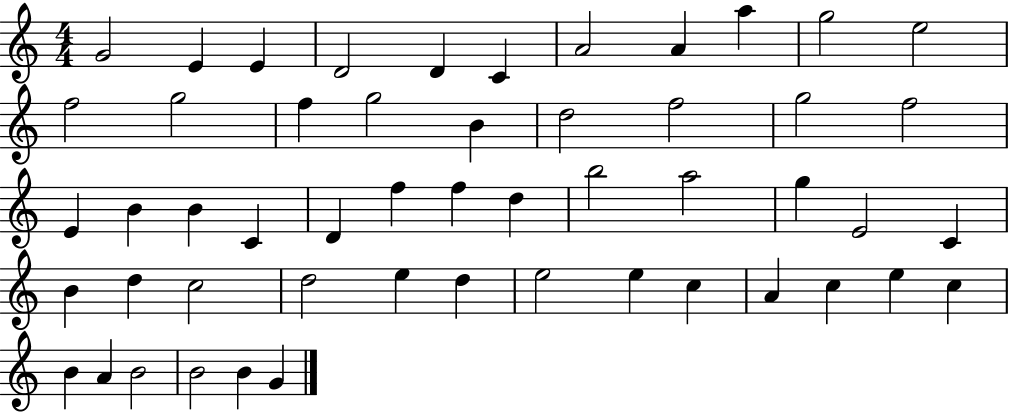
{
  \clef treble
  \numericTimeSignature
  \time 4/4
  \key c \major
  g'2 e'4 e'4 | d'2 d'4 c'4 | a'2 a'4 a''4 | g''2 e''2 | \break f''2 g''2 | f''4 g''2 b'4 | d''2 f''2 | g''2 f''2 | \break e'4 b'4 b'4 c'4 | d'4 f''4 f''4 d''4 | b''2 a''2 | g''4 e'2 c'4 | \break b'4 d''4 c''2 | d''2 e''4 d''4 | e''2 e''4 c''4 | a'4 c''4 e''4 c''4 | \break b'4 a'4 b'2 | b'2 b'4 g'4 | \bar "|."
}